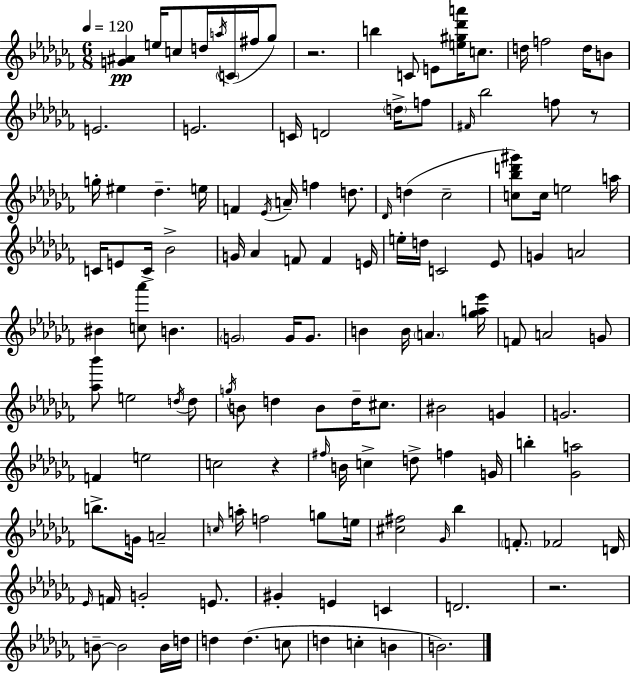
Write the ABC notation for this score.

X:1
T:
M:6/8
L:1/8
Q:1/4=120
K:Abm
!pp![=G^A]2 =e/2 =c =d/2 {/=a/2} (=C/2 ^f/2 _g) | z6 | =b2 =C =E [=e^gd'=a']/2 =c3/2 | =d/2 =f4 =d/2 =B |
=E6 | =E6 | =C/2 =D4 !accent!=d/2 =f | {^F/2} b4 =f z |
.=g/2 ^e2 !tenuto!d3 =e/2 | =F2 {/E/2} !tenuto!=A/2 =f2 =d3/2 | {D/2} (=d2 !tenuto!c4 | [=cb=d'^g']) =c/2 =e4 =a/2 |
=C/2 =E !accent!=C/2 !accent!B4 | =G/2 A2 =F =F2 =E/2 | .=e/2 =d/2 =C4 _E | =G2 =A4 |
^B2 [=ca'] =B3 | =G4 =G/2 =G3/2 | =B2 =B/2 =A3 [g=ae']/2 | =F =A4 =G |
[ab'] =e4 {/=d/2} =d | {/=g/2} =B =d2 =B !tenuto!=d/2 ^c3/2 | ^B4 =G2 | =G6 |
=F2 =e4 | =c4 z2 | {^f/2} =B/2 !accent!=c2 !accent!=d =f2 =G/2 | .=b2 [G=a]4 |
!accent!=b3/2 =G/2 !tenuto!=A4 | {=c/2} .=a/2 =f4 =g =e/2 | [^c^f]4 {G/2} b2 | .=F3/2 _F4 =D/2 |
{E/2} =F/2 .=G4 =E3/2 | .^G2 =E2 =C2 | =D6 | z6 |
!tenuto!=B- =B4 =B/2 =d/2 | =d2 (=d3 =c | =d2 .=c2 =B2 | =B6) |]